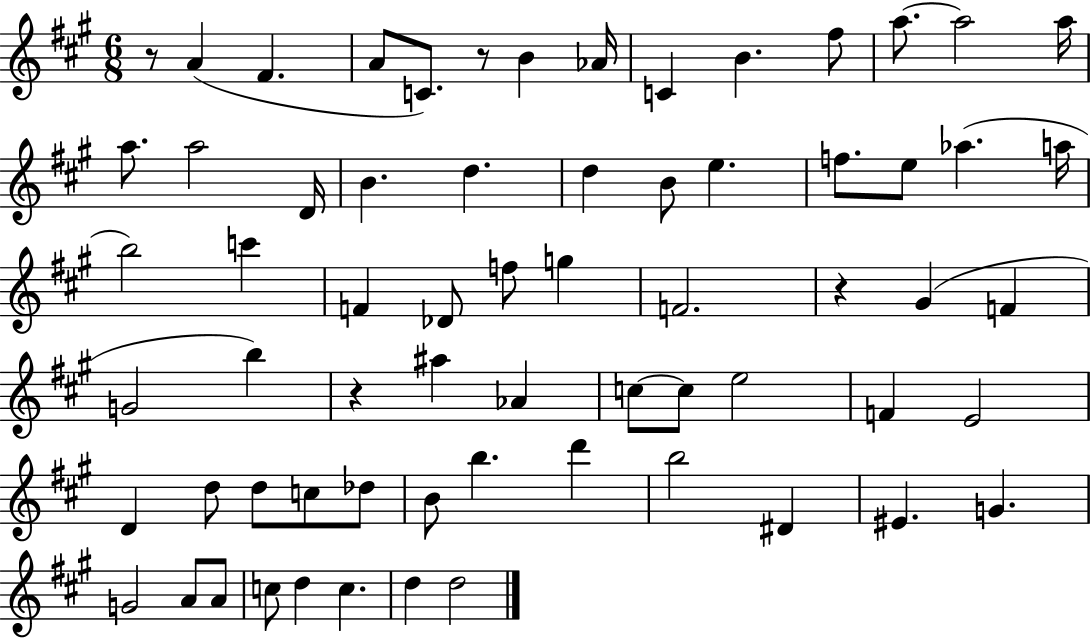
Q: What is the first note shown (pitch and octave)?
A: A4